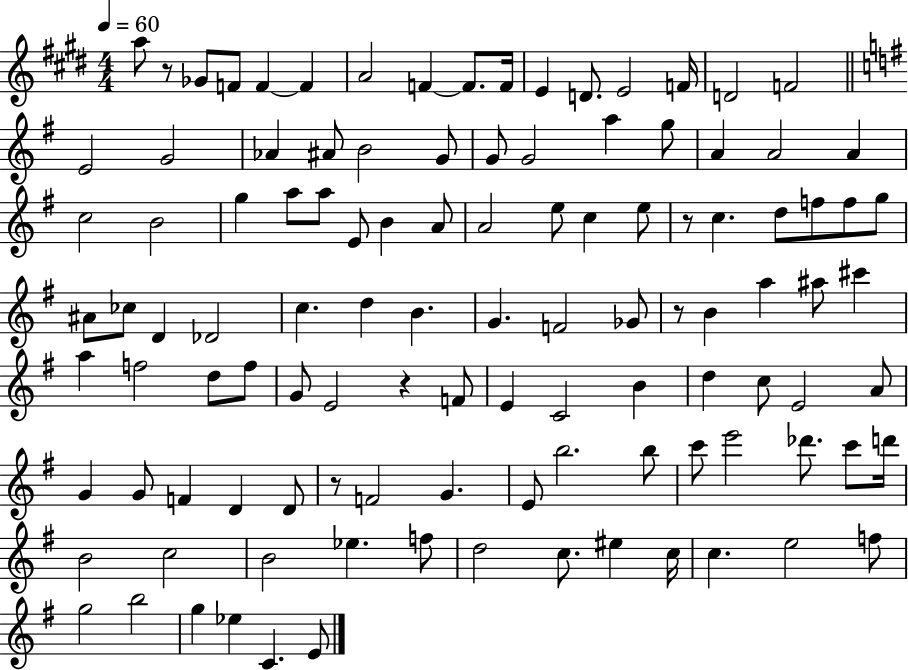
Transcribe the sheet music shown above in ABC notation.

X:1
T:
M:4/4
L:1/8
Q:1/4=60
K:E
a z _G =F =F2- =F2 | A4 =F2- =F3/2 =F/2 | E2 =D3/2 E4 =F/2 | =D4 =F4 ||
K:Em
E4 G4 | _A2 ^A B4 G | G G4 a2 g | A2 A4 A2 |
c4 B4 | g2 a a E B2 A | A4 e c2 e | z c3 d =f =f g |
^A _c D2 _D4 | c3 d2 B3 | G3 =F4 _G | z B2 a2 ^a ^c'2 |
a2 =f4 d =f | G E4 z2 =F | E2 C4 B2 | d2 c E4 A |
G2 G =F2 D2 D | z =F4 G3 | E b6 b | c' e'4 _d'3/2 c' =d'/2 |
B4 c4 | B4 _e3 =f | d4 c3/2 ^e2 c/2 | c3 e4 =f |
g4 b4 | g2 _e2 C3 =E |]